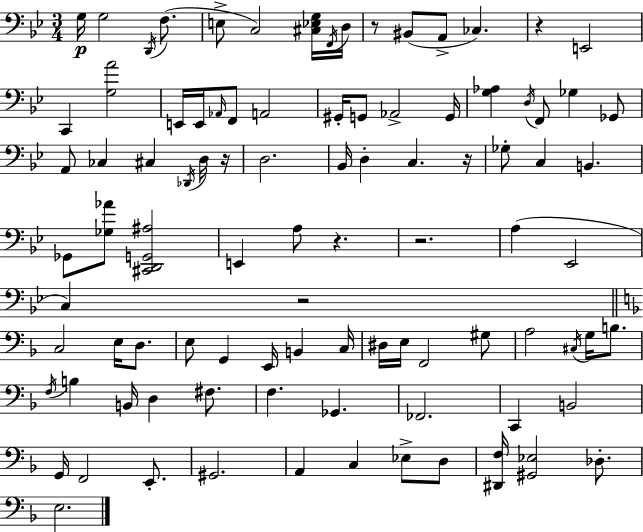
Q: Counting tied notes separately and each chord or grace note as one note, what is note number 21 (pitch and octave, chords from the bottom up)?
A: G#2